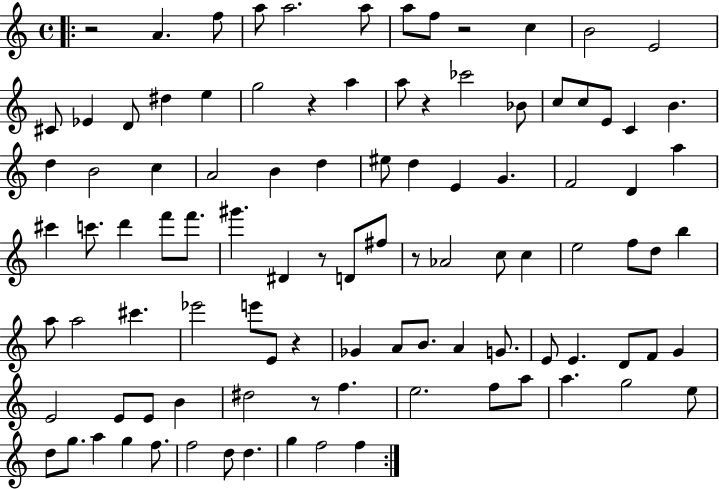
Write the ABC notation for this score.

X:1
T:
M:C
L:1/8
K:C
|: z4 A3 f | a a6 a | a f z4 c2 | B4 E4 |
^C _E2 D ^d2 =e2 | g4 z2 a2 | a z2 _c'4 _B | c c E C2 B3 |
d2 B4 c2 | A4 B2 d2 | ^e d2 =E2 G3 | F4 D2 a2 |
^c'2 =c'3/2 d'2 f' f'3/2 | ^g'3 ^D2 z =D ^f | z _A4 c c2 | e4 f d b2 |
a a4 ^c'3 | _e'4 =e' =E z2 | _G2 A B3/2 A2 =G3/2 | E E3 D F G2 |
E4 E E B2 | ^d4 z f3 | e6 f a | a3 g4 e |
d g3/2 a2 g2 f3/2 | f4 d d3 | g2 f4 f2 :|